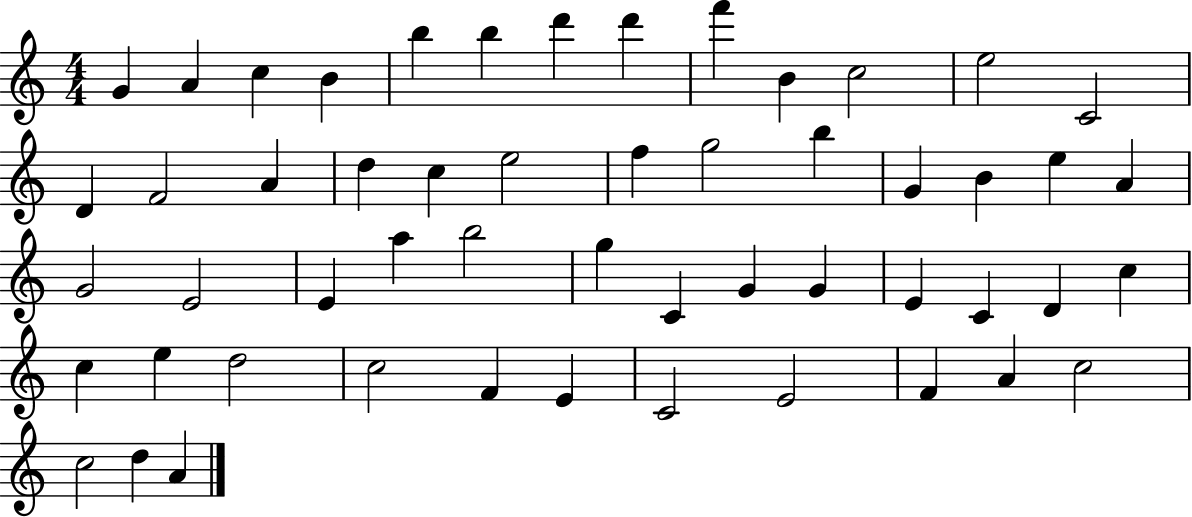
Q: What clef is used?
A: treble